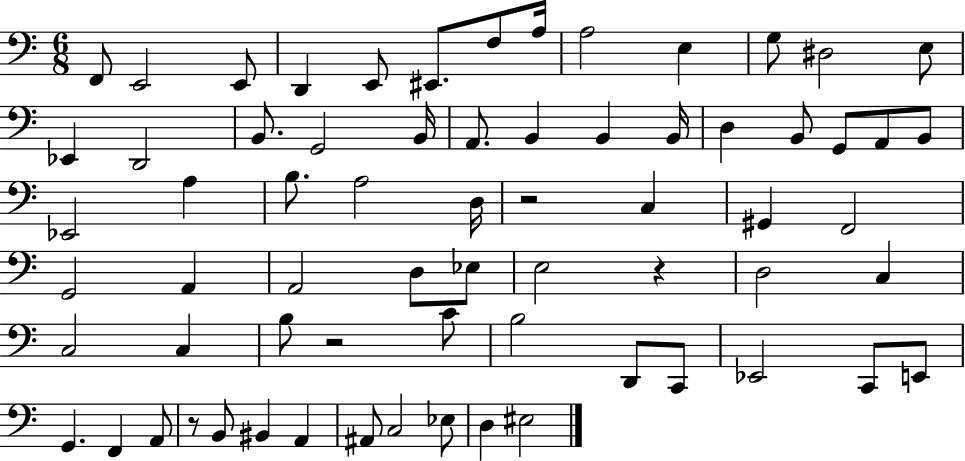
F2/e E2/h E2/e D2/q E2/e E#2/e. F3/e A3/s A3/h E3/q G3/e D#3/h E3/e Eb2/q D2/h B2/e. G2/h B2/s A2/e. B2/q B2/q B2/s D3/q B2/e G2/e A2/e B2/e Eb2/h A3/q B3/e. A3/h D3/s R/h C3/q G#2/q F2/h G2/h A2/q A2/h D3/e Eb3/e E3/h R/q D3/h C3/q C3/h C3/q B3/e R/h C4/e B3/h D2/e C2/e Eb2/h C2/e E2/e G2/q. F2/q A2/e R/e B2/e B#2/q A2/q A#2/e C3/h Eb3/e D3/q E#3/h